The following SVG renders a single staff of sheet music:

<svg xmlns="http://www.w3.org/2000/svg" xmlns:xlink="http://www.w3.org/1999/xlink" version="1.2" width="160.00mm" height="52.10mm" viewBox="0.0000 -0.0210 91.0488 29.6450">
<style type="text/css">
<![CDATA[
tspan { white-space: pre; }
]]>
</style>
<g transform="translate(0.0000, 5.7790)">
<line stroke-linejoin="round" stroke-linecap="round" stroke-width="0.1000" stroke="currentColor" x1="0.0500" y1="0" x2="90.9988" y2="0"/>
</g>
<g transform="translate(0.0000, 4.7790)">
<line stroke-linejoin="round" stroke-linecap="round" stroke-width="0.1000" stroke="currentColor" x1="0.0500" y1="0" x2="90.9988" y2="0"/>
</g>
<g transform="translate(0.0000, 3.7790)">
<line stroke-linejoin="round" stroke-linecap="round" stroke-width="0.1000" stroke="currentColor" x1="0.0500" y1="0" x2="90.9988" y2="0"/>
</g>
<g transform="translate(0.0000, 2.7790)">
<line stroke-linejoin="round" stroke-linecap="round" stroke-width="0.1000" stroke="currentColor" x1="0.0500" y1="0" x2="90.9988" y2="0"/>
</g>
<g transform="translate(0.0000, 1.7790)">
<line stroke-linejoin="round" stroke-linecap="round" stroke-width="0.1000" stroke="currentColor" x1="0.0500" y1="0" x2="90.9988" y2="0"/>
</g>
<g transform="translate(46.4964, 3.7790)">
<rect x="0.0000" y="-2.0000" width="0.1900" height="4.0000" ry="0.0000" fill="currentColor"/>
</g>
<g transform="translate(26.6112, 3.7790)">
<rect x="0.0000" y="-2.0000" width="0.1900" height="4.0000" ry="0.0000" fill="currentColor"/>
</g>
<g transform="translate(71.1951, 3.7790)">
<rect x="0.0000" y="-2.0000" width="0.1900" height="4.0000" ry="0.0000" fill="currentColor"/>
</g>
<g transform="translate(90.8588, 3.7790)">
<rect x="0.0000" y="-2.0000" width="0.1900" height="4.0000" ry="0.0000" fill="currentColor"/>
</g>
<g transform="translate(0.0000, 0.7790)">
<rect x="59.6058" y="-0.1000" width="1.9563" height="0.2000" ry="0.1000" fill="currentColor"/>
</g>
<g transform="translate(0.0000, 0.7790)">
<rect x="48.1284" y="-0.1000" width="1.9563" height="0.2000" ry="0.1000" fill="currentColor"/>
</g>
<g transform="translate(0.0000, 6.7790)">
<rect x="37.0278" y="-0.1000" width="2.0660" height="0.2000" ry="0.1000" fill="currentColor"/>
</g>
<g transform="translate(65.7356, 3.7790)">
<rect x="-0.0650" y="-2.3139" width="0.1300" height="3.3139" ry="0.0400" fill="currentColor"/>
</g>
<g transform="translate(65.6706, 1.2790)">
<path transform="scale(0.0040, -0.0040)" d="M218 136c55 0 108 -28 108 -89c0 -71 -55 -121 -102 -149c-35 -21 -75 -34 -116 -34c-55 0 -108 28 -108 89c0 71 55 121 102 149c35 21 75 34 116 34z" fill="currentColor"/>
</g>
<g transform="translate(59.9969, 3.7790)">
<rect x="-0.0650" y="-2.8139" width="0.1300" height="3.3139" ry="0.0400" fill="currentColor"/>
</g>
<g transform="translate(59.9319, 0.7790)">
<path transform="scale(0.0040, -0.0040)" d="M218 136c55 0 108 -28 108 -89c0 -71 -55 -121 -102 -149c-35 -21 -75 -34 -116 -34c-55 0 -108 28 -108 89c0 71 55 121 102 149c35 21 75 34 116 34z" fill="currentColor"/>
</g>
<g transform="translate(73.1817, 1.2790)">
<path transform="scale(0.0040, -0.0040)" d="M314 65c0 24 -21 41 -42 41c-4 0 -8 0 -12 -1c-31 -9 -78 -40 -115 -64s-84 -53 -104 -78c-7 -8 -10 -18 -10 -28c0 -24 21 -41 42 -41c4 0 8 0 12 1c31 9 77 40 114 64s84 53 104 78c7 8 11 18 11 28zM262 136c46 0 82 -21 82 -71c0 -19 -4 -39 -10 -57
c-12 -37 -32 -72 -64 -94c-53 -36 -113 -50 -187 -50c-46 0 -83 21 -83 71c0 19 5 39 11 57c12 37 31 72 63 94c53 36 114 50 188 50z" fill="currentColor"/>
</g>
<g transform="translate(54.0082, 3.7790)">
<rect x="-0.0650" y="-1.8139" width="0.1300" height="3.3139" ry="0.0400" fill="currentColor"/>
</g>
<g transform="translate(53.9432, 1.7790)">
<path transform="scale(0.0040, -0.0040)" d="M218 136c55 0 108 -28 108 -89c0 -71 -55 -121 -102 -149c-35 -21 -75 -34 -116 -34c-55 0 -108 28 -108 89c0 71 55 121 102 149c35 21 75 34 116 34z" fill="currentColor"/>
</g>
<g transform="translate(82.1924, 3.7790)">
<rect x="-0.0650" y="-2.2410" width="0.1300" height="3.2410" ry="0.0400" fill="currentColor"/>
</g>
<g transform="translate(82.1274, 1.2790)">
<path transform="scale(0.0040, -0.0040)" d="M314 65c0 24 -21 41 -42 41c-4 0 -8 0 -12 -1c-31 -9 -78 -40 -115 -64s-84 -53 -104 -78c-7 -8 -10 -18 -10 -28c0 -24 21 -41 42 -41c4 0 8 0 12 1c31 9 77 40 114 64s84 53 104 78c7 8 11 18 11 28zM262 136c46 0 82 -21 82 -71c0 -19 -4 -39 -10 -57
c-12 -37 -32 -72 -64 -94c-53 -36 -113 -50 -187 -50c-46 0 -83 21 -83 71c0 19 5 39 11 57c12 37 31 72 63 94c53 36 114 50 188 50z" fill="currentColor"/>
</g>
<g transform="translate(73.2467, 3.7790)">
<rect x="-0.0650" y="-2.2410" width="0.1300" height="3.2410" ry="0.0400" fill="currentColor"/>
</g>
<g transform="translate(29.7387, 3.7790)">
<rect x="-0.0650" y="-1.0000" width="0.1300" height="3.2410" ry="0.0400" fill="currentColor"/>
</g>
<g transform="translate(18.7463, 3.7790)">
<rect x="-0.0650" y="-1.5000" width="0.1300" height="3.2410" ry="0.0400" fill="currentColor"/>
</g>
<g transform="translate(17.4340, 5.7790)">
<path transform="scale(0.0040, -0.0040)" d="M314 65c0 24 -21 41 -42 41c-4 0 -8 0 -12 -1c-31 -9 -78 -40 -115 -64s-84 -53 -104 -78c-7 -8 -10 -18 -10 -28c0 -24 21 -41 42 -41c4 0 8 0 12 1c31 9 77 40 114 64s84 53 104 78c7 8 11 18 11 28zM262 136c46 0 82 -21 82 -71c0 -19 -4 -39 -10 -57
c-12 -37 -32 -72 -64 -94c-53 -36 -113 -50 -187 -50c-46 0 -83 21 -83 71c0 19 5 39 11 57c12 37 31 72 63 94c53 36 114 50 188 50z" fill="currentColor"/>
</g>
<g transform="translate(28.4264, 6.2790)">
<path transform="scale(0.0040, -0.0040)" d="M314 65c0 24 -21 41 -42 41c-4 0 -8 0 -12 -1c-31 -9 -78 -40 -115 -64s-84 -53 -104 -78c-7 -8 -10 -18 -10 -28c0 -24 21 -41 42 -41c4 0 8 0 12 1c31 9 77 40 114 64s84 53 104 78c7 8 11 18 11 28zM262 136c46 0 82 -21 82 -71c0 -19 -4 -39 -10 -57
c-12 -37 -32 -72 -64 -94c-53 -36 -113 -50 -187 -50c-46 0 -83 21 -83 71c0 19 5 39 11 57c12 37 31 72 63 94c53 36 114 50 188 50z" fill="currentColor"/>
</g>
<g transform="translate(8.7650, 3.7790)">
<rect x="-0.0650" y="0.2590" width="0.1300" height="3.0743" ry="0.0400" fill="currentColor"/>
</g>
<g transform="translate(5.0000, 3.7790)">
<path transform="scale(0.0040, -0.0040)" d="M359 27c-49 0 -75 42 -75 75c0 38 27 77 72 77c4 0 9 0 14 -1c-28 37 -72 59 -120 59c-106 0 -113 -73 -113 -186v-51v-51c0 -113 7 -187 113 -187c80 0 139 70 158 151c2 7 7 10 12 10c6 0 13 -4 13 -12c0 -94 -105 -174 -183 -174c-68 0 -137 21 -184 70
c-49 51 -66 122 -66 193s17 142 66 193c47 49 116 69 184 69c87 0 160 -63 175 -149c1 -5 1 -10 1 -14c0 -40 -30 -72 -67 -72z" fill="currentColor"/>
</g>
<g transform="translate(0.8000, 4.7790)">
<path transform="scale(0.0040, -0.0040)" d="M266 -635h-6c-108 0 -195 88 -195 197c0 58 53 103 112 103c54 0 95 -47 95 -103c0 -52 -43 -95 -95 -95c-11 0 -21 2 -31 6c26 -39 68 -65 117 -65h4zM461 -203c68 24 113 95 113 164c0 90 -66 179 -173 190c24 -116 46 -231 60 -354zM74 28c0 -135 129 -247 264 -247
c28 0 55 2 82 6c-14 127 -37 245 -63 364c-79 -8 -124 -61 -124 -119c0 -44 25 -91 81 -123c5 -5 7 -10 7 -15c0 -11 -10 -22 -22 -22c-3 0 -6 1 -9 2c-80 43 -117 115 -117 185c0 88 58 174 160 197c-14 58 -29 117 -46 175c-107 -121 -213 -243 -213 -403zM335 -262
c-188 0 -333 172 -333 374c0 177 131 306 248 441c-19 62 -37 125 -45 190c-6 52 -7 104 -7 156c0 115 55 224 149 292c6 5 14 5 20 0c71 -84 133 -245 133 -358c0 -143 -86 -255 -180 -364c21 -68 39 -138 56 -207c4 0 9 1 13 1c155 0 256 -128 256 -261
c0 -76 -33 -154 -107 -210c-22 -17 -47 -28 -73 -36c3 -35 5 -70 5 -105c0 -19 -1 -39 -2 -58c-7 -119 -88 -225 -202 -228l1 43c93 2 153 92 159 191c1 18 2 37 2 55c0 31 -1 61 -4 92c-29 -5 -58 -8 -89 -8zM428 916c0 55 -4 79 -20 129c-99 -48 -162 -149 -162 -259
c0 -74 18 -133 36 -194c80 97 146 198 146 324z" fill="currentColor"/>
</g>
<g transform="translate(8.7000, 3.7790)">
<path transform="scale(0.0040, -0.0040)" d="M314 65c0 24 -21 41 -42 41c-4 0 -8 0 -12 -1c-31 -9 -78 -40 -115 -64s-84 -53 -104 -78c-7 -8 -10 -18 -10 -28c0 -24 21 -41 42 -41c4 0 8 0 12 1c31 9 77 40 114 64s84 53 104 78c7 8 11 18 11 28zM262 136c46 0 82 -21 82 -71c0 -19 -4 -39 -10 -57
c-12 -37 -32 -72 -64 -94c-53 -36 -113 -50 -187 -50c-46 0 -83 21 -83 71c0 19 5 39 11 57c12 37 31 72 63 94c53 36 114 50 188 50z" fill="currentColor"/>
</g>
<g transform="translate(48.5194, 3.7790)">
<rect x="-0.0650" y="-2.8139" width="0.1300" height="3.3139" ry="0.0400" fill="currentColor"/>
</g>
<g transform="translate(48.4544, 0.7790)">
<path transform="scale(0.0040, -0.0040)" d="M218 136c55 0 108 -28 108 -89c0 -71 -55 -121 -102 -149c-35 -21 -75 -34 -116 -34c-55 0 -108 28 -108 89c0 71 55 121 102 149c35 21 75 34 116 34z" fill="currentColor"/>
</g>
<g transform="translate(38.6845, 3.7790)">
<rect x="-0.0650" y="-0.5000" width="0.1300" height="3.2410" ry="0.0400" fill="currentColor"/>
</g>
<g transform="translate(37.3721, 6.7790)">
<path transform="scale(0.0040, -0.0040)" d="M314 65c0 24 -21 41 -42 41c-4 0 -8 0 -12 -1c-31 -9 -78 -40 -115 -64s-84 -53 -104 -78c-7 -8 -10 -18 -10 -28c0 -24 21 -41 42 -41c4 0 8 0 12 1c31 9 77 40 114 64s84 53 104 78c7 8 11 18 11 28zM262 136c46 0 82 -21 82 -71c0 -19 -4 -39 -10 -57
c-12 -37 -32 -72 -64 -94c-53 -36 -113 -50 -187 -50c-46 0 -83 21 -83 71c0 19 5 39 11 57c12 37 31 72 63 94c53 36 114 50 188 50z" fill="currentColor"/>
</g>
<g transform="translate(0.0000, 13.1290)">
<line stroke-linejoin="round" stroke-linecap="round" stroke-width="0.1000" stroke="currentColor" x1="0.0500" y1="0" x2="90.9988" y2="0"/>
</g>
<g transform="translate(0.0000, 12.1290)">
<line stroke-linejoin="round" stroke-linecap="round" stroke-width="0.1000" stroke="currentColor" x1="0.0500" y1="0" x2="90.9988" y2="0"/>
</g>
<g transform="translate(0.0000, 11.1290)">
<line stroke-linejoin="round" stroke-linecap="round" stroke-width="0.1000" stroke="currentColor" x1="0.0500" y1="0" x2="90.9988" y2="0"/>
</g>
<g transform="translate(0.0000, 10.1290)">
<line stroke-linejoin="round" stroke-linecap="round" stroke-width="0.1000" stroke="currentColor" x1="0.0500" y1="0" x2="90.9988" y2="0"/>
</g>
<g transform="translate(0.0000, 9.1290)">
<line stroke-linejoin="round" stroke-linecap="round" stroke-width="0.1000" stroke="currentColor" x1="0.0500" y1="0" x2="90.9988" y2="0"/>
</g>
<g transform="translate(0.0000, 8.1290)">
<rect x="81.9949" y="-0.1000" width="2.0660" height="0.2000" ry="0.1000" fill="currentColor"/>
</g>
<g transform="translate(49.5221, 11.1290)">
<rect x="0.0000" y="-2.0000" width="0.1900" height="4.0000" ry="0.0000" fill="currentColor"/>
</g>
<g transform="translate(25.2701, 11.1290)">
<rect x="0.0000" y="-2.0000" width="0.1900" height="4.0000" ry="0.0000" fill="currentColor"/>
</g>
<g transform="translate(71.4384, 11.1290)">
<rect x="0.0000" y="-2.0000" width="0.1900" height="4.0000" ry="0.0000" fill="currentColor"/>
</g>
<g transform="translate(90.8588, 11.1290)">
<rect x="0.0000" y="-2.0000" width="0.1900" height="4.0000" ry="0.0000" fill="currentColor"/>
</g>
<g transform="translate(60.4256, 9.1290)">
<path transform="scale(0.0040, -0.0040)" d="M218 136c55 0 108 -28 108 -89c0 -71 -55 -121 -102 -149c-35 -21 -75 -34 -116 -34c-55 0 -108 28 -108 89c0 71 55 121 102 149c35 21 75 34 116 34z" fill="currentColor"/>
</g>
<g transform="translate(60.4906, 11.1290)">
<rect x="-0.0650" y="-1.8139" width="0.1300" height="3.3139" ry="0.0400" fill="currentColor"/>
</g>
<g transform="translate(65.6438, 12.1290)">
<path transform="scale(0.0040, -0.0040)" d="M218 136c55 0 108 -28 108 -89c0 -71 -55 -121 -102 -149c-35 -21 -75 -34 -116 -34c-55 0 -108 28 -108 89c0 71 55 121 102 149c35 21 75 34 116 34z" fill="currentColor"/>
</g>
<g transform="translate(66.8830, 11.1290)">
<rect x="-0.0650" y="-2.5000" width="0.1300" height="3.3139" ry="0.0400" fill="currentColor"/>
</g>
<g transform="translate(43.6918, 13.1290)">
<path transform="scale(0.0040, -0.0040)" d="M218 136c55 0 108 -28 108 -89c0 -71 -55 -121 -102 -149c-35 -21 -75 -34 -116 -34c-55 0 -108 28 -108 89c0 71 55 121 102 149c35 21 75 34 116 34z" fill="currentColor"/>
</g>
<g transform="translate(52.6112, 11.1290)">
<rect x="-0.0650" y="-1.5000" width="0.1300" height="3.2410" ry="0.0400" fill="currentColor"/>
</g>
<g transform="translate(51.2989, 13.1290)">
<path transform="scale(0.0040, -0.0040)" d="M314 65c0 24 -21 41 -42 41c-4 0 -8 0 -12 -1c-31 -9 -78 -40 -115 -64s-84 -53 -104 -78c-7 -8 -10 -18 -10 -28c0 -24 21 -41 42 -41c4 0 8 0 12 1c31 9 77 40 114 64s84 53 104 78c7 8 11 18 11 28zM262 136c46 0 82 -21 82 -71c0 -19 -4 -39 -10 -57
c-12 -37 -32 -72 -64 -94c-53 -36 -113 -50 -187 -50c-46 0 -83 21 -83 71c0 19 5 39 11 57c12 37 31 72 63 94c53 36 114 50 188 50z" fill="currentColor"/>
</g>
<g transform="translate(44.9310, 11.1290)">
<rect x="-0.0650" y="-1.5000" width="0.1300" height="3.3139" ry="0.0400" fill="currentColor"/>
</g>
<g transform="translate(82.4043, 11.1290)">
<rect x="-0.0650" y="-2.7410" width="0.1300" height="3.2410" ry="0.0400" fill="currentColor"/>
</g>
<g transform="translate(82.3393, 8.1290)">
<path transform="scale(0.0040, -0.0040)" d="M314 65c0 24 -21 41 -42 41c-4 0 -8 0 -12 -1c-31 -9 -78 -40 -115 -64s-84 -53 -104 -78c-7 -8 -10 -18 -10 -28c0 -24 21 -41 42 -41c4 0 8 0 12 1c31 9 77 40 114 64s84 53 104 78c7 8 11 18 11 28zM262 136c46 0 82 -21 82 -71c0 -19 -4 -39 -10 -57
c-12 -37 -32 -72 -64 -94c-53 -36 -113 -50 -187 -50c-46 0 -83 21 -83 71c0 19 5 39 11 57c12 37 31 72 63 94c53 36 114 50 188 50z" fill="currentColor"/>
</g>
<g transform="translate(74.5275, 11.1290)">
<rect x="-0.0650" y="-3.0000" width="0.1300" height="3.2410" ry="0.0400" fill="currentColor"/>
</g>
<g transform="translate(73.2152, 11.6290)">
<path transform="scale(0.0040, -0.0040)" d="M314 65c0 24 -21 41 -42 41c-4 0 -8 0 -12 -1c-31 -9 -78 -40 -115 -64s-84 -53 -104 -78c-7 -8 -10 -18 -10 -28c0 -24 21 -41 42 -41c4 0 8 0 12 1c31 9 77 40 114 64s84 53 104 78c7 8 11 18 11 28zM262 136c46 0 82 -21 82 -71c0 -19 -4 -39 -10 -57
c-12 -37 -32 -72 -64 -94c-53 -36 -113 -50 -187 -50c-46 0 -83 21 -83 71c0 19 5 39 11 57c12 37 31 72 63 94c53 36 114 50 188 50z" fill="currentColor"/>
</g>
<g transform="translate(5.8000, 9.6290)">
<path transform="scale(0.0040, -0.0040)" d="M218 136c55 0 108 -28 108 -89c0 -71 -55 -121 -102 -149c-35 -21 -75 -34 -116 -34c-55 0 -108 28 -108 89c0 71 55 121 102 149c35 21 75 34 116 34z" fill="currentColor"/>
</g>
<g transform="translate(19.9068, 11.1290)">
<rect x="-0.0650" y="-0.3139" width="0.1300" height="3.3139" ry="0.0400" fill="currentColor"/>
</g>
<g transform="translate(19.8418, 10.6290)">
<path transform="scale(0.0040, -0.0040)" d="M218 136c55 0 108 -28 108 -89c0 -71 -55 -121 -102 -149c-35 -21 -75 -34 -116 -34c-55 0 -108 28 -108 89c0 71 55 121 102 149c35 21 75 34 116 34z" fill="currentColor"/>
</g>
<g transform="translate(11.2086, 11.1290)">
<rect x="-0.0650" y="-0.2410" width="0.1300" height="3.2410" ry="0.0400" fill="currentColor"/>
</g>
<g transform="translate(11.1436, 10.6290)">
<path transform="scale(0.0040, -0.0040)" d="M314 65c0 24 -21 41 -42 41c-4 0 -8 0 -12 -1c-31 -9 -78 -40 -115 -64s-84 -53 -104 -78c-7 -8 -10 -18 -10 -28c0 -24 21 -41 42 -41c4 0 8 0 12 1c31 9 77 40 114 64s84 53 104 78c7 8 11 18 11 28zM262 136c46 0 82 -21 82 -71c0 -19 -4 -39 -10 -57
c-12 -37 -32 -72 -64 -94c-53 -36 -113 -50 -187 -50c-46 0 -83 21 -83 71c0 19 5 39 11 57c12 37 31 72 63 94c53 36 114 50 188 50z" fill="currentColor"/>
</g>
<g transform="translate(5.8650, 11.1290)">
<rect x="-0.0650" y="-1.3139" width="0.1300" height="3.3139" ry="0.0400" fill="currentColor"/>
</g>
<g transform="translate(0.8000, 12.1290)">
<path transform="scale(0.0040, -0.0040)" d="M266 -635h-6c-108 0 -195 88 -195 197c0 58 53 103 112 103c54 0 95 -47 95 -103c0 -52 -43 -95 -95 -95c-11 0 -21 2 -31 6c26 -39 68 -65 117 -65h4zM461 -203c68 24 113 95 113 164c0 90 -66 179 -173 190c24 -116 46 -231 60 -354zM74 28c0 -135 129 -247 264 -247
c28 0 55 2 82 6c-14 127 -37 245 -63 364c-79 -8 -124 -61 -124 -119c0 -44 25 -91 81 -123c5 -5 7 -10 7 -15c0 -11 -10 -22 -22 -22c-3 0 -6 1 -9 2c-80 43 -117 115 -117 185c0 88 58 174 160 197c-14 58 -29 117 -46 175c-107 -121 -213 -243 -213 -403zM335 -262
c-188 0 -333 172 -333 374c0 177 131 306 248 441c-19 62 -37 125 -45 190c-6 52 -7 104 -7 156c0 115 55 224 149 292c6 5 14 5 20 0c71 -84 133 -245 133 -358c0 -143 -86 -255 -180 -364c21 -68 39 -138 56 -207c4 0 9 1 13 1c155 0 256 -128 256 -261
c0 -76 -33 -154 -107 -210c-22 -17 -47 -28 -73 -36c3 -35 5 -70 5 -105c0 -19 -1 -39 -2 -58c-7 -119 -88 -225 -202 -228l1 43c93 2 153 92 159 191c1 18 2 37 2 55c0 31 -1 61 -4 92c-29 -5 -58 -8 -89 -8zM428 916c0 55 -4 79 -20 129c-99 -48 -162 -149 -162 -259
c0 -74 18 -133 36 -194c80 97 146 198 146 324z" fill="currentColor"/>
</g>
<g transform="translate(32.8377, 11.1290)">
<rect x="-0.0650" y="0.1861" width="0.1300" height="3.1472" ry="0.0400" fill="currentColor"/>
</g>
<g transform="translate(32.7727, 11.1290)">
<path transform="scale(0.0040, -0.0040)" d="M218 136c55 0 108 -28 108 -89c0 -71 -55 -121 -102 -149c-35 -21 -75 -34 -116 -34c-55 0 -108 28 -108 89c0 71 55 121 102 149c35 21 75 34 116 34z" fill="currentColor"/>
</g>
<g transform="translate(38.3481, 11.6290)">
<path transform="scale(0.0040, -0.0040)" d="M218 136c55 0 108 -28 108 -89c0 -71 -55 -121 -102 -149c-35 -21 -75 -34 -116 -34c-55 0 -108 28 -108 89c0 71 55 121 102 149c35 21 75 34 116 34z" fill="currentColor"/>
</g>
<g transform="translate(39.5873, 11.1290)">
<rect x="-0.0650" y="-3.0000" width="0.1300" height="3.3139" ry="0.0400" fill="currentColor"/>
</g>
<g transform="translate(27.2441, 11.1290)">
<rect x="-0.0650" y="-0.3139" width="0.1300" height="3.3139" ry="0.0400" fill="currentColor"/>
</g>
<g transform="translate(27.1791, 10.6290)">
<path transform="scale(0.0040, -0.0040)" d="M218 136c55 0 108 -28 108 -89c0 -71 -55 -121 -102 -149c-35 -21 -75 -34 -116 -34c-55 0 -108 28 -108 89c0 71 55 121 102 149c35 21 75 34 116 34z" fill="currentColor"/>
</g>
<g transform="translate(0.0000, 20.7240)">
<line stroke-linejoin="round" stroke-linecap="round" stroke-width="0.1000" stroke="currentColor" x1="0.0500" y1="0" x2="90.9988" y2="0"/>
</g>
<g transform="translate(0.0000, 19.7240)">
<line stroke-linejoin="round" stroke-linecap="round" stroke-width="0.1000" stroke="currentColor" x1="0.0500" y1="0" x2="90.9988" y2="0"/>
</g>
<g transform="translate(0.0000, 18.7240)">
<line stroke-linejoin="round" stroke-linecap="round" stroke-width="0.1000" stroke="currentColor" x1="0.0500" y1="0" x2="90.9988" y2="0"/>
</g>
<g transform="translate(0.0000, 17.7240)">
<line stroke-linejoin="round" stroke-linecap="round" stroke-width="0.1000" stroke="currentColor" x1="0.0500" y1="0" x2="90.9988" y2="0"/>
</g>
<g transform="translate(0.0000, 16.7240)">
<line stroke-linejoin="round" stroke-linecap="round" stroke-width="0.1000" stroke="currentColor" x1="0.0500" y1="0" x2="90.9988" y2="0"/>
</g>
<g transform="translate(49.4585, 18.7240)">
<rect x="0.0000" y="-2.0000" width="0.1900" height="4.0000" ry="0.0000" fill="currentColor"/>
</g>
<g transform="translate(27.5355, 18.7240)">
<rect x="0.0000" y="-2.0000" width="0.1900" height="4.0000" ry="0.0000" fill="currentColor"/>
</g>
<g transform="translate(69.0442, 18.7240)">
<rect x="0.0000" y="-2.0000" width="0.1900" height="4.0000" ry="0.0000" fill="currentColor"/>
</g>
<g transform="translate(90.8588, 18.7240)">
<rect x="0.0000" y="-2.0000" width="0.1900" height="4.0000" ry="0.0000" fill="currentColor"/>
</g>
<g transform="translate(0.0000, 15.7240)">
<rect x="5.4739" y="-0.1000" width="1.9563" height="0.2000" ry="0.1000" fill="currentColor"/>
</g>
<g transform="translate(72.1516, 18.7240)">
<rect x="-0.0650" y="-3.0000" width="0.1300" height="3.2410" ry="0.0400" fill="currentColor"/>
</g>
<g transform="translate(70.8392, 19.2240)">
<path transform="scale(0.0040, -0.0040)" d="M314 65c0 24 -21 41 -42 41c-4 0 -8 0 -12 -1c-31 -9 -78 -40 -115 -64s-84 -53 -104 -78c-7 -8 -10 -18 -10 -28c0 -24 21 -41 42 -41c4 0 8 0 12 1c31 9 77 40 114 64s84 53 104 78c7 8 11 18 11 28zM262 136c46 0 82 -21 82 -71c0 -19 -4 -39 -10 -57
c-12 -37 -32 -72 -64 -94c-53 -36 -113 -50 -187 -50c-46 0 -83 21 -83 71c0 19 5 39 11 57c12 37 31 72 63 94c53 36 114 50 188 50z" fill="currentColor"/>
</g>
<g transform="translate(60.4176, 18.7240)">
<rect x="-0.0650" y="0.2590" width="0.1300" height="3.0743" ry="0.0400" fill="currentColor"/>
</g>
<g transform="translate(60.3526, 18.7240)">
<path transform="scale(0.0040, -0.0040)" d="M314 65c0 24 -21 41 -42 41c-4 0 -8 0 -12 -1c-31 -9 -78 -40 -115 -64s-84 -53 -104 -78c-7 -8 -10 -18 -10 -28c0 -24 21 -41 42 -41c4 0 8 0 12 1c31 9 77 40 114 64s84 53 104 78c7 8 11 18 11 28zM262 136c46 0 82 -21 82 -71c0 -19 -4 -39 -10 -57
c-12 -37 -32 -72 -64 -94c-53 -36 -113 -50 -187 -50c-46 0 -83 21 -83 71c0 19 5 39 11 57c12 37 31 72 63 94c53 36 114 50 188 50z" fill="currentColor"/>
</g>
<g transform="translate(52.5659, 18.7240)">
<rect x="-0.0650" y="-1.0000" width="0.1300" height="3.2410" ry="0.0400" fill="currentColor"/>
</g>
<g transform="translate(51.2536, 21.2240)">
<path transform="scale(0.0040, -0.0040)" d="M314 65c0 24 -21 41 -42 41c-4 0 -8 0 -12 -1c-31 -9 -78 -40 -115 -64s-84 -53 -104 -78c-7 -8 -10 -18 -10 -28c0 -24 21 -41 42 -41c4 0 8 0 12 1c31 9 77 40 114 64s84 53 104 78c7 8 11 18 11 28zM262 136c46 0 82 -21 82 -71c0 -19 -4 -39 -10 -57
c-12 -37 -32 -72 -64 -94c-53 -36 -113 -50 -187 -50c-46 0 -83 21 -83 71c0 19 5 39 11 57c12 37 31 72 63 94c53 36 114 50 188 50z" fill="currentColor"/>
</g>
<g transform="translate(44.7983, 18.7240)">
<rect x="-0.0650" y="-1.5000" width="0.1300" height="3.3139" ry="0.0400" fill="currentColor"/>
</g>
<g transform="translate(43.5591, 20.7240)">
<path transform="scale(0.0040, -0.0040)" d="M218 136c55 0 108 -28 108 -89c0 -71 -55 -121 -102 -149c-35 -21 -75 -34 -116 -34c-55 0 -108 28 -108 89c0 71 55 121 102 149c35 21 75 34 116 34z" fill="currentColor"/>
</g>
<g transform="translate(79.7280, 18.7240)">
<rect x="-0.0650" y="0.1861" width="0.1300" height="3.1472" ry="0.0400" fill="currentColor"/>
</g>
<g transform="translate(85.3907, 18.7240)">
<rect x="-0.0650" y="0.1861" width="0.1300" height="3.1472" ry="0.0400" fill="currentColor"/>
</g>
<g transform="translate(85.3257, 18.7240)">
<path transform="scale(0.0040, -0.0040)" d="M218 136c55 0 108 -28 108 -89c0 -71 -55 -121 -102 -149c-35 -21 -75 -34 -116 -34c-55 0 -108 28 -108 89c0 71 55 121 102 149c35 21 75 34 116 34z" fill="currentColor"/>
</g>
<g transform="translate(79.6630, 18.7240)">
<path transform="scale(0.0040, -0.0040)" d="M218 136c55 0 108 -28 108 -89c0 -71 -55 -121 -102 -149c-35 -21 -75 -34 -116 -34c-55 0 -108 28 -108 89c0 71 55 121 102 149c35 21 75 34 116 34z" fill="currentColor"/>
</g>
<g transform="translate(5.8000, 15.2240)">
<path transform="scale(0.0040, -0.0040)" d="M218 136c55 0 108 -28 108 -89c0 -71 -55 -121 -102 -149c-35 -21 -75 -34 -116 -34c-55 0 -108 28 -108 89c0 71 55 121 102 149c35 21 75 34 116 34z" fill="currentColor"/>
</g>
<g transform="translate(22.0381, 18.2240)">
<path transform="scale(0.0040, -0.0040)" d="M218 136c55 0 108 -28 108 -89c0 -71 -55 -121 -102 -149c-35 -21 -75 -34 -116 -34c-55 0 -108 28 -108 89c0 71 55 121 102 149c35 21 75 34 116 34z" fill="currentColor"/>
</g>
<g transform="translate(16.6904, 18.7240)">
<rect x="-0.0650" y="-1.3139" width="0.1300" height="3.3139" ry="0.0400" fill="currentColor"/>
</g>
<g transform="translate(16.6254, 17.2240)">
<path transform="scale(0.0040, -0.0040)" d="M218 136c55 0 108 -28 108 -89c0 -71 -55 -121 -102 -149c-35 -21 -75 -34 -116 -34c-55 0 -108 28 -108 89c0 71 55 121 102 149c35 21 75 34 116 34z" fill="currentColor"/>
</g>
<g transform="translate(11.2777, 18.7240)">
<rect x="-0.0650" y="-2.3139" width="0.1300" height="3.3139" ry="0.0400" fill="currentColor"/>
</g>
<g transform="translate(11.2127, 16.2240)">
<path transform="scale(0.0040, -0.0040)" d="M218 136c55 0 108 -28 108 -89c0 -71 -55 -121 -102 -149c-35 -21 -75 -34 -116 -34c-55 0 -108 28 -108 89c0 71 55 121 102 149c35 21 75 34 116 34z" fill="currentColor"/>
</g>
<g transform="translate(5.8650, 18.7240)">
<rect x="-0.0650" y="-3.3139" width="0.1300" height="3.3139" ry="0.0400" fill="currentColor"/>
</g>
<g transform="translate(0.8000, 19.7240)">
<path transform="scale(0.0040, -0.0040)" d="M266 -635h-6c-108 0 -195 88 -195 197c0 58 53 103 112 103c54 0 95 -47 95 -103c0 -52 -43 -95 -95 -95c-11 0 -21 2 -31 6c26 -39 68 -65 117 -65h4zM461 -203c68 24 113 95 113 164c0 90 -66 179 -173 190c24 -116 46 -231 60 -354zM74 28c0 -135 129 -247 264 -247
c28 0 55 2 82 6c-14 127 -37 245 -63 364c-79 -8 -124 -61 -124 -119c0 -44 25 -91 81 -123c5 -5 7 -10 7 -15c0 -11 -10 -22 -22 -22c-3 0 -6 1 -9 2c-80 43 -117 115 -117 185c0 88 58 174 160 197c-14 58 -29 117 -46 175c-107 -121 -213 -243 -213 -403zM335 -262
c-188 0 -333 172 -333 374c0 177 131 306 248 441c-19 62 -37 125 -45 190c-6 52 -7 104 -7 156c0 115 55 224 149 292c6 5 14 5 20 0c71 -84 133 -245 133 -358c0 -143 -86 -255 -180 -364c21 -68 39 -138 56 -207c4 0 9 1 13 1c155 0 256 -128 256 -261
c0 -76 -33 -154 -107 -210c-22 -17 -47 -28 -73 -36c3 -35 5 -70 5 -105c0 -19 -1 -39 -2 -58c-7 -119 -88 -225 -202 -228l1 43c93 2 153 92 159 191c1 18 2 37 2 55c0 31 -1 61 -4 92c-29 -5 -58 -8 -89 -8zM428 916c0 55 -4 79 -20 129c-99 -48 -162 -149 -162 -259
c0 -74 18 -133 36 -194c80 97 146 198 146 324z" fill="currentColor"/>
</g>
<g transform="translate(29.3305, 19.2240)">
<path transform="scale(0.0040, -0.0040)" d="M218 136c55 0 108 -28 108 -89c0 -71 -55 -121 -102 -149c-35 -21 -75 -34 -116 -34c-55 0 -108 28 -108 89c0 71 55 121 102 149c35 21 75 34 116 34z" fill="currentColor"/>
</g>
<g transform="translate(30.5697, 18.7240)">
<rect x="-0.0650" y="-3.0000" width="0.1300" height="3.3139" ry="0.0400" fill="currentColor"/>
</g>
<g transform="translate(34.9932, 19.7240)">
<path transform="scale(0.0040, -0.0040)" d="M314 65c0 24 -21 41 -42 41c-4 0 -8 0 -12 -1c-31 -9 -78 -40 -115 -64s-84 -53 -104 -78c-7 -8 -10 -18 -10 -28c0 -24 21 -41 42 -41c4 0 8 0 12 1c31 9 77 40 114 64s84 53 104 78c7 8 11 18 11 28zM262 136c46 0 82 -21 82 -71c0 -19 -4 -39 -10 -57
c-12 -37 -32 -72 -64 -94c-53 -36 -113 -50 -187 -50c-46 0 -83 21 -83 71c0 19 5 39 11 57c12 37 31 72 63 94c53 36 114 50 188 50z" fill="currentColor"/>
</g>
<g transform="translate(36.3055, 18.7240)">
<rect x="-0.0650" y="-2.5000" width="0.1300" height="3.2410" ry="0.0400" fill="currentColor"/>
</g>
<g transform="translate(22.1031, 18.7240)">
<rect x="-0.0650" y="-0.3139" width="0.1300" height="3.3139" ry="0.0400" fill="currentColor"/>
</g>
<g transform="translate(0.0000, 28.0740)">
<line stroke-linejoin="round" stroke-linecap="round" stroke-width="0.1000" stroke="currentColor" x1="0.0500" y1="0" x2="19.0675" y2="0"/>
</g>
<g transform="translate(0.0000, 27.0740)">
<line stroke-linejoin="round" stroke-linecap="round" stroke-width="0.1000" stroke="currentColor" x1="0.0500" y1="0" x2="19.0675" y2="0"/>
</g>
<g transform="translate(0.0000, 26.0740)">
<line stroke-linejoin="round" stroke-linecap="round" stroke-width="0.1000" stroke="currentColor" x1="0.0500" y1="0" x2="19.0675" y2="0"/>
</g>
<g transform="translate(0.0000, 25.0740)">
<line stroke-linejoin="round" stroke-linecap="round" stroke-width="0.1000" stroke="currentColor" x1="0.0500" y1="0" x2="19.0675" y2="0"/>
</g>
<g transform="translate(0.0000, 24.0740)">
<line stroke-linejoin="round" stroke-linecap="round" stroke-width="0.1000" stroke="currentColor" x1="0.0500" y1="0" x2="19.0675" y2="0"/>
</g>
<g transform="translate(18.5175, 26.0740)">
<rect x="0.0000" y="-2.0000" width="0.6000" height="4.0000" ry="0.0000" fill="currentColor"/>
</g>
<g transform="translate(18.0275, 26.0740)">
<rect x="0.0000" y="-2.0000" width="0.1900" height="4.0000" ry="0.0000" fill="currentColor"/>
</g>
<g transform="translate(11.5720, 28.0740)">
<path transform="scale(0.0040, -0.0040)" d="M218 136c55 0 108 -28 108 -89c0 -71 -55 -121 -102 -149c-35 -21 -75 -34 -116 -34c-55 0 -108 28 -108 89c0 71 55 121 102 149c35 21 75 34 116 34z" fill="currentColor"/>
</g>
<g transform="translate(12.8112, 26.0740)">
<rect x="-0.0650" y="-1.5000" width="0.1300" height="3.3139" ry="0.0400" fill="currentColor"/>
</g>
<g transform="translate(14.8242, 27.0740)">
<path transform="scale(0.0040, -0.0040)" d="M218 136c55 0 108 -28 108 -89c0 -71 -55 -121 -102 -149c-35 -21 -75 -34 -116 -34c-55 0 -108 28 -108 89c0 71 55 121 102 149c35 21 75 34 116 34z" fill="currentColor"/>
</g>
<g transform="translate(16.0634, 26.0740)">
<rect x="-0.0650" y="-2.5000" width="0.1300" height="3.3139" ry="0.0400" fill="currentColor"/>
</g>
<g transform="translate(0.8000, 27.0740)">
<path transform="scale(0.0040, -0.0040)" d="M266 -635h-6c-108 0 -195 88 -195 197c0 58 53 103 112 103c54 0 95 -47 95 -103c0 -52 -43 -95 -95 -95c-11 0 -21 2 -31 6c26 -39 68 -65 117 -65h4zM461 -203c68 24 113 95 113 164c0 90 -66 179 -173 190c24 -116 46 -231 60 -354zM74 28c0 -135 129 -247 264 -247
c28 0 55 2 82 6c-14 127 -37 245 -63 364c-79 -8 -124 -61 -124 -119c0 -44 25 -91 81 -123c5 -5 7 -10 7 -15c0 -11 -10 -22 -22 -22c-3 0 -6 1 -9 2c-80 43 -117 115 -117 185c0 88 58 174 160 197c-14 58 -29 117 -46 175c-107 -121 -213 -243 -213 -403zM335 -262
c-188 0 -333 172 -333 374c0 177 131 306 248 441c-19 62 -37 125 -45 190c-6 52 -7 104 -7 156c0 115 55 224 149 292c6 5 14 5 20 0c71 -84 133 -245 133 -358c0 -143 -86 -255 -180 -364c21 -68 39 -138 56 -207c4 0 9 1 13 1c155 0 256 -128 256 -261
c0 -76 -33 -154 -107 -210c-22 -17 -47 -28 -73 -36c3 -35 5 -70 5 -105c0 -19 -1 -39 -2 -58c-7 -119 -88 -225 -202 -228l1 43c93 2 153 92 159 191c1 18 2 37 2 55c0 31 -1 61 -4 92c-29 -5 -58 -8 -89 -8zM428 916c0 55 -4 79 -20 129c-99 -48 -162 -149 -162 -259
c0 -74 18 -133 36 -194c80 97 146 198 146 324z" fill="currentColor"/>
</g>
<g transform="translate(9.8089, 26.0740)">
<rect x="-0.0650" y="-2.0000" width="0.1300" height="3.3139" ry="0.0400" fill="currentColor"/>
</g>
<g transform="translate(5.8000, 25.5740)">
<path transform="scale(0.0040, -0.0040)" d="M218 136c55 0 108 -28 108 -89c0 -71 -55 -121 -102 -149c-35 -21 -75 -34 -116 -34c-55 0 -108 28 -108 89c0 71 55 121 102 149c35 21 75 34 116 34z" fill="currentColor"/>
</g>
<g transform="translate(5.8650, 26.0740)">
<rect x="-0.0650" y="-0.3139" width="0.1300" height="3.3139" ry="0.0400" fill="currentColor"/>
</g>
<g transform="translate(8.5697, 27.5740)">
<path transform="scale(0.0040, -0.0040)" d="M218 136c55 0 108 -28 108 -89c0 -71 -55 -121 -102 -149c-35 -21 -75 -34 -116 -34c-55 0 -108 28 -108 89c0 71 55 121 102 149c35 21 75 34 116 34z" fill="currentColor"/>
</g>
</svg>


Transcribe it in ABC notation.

X:1
T:
M:C
L:1/8
K:C
B4 E4 | D4 C4 | a2 f2 a2 g2 | g4 g4 |
e2 c4 c2 | c2 B2 A2 E2 | E4 f2 G2 | A4 a4 |
b2 g2 e2 c2 | A2 G4 E2 | D4 B4 | A4 B2 B2 |
c2 F2 E2 G2 |]